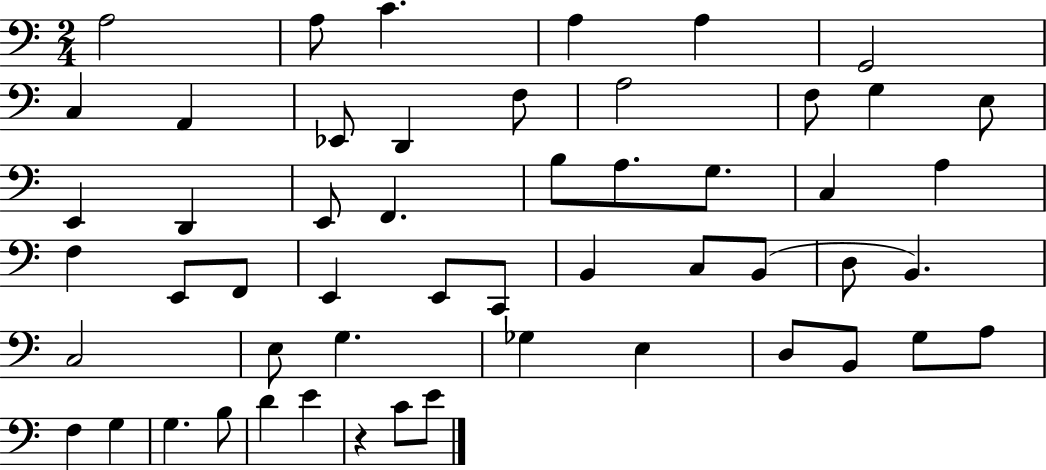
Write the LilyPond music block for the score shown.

{
  \clef bass
  \numericTimeSignature
  \time 2/4
  \key c \major
  a2 | a8 c'4. | a4 a4 | g,2 | \break c4 a,4 | ees,8 d,4 f8 | a2 | f8 g4 e8 | \break e,4 d,4 | e,8 f,4. | b8 a8. g8. | c4 a4 | \break f4 e,8 f,8 | e,4 e,8 c,8 | b,4 c8 b,8( | d8 b,4.) | \break c2 | e8 g4. | ges4 e4 | d8 b,8 g8 a8 | \break f4 g4 | g4. b8 | d'4 e'4 | r4 c'8 e'8 | \break \bar "|."
}